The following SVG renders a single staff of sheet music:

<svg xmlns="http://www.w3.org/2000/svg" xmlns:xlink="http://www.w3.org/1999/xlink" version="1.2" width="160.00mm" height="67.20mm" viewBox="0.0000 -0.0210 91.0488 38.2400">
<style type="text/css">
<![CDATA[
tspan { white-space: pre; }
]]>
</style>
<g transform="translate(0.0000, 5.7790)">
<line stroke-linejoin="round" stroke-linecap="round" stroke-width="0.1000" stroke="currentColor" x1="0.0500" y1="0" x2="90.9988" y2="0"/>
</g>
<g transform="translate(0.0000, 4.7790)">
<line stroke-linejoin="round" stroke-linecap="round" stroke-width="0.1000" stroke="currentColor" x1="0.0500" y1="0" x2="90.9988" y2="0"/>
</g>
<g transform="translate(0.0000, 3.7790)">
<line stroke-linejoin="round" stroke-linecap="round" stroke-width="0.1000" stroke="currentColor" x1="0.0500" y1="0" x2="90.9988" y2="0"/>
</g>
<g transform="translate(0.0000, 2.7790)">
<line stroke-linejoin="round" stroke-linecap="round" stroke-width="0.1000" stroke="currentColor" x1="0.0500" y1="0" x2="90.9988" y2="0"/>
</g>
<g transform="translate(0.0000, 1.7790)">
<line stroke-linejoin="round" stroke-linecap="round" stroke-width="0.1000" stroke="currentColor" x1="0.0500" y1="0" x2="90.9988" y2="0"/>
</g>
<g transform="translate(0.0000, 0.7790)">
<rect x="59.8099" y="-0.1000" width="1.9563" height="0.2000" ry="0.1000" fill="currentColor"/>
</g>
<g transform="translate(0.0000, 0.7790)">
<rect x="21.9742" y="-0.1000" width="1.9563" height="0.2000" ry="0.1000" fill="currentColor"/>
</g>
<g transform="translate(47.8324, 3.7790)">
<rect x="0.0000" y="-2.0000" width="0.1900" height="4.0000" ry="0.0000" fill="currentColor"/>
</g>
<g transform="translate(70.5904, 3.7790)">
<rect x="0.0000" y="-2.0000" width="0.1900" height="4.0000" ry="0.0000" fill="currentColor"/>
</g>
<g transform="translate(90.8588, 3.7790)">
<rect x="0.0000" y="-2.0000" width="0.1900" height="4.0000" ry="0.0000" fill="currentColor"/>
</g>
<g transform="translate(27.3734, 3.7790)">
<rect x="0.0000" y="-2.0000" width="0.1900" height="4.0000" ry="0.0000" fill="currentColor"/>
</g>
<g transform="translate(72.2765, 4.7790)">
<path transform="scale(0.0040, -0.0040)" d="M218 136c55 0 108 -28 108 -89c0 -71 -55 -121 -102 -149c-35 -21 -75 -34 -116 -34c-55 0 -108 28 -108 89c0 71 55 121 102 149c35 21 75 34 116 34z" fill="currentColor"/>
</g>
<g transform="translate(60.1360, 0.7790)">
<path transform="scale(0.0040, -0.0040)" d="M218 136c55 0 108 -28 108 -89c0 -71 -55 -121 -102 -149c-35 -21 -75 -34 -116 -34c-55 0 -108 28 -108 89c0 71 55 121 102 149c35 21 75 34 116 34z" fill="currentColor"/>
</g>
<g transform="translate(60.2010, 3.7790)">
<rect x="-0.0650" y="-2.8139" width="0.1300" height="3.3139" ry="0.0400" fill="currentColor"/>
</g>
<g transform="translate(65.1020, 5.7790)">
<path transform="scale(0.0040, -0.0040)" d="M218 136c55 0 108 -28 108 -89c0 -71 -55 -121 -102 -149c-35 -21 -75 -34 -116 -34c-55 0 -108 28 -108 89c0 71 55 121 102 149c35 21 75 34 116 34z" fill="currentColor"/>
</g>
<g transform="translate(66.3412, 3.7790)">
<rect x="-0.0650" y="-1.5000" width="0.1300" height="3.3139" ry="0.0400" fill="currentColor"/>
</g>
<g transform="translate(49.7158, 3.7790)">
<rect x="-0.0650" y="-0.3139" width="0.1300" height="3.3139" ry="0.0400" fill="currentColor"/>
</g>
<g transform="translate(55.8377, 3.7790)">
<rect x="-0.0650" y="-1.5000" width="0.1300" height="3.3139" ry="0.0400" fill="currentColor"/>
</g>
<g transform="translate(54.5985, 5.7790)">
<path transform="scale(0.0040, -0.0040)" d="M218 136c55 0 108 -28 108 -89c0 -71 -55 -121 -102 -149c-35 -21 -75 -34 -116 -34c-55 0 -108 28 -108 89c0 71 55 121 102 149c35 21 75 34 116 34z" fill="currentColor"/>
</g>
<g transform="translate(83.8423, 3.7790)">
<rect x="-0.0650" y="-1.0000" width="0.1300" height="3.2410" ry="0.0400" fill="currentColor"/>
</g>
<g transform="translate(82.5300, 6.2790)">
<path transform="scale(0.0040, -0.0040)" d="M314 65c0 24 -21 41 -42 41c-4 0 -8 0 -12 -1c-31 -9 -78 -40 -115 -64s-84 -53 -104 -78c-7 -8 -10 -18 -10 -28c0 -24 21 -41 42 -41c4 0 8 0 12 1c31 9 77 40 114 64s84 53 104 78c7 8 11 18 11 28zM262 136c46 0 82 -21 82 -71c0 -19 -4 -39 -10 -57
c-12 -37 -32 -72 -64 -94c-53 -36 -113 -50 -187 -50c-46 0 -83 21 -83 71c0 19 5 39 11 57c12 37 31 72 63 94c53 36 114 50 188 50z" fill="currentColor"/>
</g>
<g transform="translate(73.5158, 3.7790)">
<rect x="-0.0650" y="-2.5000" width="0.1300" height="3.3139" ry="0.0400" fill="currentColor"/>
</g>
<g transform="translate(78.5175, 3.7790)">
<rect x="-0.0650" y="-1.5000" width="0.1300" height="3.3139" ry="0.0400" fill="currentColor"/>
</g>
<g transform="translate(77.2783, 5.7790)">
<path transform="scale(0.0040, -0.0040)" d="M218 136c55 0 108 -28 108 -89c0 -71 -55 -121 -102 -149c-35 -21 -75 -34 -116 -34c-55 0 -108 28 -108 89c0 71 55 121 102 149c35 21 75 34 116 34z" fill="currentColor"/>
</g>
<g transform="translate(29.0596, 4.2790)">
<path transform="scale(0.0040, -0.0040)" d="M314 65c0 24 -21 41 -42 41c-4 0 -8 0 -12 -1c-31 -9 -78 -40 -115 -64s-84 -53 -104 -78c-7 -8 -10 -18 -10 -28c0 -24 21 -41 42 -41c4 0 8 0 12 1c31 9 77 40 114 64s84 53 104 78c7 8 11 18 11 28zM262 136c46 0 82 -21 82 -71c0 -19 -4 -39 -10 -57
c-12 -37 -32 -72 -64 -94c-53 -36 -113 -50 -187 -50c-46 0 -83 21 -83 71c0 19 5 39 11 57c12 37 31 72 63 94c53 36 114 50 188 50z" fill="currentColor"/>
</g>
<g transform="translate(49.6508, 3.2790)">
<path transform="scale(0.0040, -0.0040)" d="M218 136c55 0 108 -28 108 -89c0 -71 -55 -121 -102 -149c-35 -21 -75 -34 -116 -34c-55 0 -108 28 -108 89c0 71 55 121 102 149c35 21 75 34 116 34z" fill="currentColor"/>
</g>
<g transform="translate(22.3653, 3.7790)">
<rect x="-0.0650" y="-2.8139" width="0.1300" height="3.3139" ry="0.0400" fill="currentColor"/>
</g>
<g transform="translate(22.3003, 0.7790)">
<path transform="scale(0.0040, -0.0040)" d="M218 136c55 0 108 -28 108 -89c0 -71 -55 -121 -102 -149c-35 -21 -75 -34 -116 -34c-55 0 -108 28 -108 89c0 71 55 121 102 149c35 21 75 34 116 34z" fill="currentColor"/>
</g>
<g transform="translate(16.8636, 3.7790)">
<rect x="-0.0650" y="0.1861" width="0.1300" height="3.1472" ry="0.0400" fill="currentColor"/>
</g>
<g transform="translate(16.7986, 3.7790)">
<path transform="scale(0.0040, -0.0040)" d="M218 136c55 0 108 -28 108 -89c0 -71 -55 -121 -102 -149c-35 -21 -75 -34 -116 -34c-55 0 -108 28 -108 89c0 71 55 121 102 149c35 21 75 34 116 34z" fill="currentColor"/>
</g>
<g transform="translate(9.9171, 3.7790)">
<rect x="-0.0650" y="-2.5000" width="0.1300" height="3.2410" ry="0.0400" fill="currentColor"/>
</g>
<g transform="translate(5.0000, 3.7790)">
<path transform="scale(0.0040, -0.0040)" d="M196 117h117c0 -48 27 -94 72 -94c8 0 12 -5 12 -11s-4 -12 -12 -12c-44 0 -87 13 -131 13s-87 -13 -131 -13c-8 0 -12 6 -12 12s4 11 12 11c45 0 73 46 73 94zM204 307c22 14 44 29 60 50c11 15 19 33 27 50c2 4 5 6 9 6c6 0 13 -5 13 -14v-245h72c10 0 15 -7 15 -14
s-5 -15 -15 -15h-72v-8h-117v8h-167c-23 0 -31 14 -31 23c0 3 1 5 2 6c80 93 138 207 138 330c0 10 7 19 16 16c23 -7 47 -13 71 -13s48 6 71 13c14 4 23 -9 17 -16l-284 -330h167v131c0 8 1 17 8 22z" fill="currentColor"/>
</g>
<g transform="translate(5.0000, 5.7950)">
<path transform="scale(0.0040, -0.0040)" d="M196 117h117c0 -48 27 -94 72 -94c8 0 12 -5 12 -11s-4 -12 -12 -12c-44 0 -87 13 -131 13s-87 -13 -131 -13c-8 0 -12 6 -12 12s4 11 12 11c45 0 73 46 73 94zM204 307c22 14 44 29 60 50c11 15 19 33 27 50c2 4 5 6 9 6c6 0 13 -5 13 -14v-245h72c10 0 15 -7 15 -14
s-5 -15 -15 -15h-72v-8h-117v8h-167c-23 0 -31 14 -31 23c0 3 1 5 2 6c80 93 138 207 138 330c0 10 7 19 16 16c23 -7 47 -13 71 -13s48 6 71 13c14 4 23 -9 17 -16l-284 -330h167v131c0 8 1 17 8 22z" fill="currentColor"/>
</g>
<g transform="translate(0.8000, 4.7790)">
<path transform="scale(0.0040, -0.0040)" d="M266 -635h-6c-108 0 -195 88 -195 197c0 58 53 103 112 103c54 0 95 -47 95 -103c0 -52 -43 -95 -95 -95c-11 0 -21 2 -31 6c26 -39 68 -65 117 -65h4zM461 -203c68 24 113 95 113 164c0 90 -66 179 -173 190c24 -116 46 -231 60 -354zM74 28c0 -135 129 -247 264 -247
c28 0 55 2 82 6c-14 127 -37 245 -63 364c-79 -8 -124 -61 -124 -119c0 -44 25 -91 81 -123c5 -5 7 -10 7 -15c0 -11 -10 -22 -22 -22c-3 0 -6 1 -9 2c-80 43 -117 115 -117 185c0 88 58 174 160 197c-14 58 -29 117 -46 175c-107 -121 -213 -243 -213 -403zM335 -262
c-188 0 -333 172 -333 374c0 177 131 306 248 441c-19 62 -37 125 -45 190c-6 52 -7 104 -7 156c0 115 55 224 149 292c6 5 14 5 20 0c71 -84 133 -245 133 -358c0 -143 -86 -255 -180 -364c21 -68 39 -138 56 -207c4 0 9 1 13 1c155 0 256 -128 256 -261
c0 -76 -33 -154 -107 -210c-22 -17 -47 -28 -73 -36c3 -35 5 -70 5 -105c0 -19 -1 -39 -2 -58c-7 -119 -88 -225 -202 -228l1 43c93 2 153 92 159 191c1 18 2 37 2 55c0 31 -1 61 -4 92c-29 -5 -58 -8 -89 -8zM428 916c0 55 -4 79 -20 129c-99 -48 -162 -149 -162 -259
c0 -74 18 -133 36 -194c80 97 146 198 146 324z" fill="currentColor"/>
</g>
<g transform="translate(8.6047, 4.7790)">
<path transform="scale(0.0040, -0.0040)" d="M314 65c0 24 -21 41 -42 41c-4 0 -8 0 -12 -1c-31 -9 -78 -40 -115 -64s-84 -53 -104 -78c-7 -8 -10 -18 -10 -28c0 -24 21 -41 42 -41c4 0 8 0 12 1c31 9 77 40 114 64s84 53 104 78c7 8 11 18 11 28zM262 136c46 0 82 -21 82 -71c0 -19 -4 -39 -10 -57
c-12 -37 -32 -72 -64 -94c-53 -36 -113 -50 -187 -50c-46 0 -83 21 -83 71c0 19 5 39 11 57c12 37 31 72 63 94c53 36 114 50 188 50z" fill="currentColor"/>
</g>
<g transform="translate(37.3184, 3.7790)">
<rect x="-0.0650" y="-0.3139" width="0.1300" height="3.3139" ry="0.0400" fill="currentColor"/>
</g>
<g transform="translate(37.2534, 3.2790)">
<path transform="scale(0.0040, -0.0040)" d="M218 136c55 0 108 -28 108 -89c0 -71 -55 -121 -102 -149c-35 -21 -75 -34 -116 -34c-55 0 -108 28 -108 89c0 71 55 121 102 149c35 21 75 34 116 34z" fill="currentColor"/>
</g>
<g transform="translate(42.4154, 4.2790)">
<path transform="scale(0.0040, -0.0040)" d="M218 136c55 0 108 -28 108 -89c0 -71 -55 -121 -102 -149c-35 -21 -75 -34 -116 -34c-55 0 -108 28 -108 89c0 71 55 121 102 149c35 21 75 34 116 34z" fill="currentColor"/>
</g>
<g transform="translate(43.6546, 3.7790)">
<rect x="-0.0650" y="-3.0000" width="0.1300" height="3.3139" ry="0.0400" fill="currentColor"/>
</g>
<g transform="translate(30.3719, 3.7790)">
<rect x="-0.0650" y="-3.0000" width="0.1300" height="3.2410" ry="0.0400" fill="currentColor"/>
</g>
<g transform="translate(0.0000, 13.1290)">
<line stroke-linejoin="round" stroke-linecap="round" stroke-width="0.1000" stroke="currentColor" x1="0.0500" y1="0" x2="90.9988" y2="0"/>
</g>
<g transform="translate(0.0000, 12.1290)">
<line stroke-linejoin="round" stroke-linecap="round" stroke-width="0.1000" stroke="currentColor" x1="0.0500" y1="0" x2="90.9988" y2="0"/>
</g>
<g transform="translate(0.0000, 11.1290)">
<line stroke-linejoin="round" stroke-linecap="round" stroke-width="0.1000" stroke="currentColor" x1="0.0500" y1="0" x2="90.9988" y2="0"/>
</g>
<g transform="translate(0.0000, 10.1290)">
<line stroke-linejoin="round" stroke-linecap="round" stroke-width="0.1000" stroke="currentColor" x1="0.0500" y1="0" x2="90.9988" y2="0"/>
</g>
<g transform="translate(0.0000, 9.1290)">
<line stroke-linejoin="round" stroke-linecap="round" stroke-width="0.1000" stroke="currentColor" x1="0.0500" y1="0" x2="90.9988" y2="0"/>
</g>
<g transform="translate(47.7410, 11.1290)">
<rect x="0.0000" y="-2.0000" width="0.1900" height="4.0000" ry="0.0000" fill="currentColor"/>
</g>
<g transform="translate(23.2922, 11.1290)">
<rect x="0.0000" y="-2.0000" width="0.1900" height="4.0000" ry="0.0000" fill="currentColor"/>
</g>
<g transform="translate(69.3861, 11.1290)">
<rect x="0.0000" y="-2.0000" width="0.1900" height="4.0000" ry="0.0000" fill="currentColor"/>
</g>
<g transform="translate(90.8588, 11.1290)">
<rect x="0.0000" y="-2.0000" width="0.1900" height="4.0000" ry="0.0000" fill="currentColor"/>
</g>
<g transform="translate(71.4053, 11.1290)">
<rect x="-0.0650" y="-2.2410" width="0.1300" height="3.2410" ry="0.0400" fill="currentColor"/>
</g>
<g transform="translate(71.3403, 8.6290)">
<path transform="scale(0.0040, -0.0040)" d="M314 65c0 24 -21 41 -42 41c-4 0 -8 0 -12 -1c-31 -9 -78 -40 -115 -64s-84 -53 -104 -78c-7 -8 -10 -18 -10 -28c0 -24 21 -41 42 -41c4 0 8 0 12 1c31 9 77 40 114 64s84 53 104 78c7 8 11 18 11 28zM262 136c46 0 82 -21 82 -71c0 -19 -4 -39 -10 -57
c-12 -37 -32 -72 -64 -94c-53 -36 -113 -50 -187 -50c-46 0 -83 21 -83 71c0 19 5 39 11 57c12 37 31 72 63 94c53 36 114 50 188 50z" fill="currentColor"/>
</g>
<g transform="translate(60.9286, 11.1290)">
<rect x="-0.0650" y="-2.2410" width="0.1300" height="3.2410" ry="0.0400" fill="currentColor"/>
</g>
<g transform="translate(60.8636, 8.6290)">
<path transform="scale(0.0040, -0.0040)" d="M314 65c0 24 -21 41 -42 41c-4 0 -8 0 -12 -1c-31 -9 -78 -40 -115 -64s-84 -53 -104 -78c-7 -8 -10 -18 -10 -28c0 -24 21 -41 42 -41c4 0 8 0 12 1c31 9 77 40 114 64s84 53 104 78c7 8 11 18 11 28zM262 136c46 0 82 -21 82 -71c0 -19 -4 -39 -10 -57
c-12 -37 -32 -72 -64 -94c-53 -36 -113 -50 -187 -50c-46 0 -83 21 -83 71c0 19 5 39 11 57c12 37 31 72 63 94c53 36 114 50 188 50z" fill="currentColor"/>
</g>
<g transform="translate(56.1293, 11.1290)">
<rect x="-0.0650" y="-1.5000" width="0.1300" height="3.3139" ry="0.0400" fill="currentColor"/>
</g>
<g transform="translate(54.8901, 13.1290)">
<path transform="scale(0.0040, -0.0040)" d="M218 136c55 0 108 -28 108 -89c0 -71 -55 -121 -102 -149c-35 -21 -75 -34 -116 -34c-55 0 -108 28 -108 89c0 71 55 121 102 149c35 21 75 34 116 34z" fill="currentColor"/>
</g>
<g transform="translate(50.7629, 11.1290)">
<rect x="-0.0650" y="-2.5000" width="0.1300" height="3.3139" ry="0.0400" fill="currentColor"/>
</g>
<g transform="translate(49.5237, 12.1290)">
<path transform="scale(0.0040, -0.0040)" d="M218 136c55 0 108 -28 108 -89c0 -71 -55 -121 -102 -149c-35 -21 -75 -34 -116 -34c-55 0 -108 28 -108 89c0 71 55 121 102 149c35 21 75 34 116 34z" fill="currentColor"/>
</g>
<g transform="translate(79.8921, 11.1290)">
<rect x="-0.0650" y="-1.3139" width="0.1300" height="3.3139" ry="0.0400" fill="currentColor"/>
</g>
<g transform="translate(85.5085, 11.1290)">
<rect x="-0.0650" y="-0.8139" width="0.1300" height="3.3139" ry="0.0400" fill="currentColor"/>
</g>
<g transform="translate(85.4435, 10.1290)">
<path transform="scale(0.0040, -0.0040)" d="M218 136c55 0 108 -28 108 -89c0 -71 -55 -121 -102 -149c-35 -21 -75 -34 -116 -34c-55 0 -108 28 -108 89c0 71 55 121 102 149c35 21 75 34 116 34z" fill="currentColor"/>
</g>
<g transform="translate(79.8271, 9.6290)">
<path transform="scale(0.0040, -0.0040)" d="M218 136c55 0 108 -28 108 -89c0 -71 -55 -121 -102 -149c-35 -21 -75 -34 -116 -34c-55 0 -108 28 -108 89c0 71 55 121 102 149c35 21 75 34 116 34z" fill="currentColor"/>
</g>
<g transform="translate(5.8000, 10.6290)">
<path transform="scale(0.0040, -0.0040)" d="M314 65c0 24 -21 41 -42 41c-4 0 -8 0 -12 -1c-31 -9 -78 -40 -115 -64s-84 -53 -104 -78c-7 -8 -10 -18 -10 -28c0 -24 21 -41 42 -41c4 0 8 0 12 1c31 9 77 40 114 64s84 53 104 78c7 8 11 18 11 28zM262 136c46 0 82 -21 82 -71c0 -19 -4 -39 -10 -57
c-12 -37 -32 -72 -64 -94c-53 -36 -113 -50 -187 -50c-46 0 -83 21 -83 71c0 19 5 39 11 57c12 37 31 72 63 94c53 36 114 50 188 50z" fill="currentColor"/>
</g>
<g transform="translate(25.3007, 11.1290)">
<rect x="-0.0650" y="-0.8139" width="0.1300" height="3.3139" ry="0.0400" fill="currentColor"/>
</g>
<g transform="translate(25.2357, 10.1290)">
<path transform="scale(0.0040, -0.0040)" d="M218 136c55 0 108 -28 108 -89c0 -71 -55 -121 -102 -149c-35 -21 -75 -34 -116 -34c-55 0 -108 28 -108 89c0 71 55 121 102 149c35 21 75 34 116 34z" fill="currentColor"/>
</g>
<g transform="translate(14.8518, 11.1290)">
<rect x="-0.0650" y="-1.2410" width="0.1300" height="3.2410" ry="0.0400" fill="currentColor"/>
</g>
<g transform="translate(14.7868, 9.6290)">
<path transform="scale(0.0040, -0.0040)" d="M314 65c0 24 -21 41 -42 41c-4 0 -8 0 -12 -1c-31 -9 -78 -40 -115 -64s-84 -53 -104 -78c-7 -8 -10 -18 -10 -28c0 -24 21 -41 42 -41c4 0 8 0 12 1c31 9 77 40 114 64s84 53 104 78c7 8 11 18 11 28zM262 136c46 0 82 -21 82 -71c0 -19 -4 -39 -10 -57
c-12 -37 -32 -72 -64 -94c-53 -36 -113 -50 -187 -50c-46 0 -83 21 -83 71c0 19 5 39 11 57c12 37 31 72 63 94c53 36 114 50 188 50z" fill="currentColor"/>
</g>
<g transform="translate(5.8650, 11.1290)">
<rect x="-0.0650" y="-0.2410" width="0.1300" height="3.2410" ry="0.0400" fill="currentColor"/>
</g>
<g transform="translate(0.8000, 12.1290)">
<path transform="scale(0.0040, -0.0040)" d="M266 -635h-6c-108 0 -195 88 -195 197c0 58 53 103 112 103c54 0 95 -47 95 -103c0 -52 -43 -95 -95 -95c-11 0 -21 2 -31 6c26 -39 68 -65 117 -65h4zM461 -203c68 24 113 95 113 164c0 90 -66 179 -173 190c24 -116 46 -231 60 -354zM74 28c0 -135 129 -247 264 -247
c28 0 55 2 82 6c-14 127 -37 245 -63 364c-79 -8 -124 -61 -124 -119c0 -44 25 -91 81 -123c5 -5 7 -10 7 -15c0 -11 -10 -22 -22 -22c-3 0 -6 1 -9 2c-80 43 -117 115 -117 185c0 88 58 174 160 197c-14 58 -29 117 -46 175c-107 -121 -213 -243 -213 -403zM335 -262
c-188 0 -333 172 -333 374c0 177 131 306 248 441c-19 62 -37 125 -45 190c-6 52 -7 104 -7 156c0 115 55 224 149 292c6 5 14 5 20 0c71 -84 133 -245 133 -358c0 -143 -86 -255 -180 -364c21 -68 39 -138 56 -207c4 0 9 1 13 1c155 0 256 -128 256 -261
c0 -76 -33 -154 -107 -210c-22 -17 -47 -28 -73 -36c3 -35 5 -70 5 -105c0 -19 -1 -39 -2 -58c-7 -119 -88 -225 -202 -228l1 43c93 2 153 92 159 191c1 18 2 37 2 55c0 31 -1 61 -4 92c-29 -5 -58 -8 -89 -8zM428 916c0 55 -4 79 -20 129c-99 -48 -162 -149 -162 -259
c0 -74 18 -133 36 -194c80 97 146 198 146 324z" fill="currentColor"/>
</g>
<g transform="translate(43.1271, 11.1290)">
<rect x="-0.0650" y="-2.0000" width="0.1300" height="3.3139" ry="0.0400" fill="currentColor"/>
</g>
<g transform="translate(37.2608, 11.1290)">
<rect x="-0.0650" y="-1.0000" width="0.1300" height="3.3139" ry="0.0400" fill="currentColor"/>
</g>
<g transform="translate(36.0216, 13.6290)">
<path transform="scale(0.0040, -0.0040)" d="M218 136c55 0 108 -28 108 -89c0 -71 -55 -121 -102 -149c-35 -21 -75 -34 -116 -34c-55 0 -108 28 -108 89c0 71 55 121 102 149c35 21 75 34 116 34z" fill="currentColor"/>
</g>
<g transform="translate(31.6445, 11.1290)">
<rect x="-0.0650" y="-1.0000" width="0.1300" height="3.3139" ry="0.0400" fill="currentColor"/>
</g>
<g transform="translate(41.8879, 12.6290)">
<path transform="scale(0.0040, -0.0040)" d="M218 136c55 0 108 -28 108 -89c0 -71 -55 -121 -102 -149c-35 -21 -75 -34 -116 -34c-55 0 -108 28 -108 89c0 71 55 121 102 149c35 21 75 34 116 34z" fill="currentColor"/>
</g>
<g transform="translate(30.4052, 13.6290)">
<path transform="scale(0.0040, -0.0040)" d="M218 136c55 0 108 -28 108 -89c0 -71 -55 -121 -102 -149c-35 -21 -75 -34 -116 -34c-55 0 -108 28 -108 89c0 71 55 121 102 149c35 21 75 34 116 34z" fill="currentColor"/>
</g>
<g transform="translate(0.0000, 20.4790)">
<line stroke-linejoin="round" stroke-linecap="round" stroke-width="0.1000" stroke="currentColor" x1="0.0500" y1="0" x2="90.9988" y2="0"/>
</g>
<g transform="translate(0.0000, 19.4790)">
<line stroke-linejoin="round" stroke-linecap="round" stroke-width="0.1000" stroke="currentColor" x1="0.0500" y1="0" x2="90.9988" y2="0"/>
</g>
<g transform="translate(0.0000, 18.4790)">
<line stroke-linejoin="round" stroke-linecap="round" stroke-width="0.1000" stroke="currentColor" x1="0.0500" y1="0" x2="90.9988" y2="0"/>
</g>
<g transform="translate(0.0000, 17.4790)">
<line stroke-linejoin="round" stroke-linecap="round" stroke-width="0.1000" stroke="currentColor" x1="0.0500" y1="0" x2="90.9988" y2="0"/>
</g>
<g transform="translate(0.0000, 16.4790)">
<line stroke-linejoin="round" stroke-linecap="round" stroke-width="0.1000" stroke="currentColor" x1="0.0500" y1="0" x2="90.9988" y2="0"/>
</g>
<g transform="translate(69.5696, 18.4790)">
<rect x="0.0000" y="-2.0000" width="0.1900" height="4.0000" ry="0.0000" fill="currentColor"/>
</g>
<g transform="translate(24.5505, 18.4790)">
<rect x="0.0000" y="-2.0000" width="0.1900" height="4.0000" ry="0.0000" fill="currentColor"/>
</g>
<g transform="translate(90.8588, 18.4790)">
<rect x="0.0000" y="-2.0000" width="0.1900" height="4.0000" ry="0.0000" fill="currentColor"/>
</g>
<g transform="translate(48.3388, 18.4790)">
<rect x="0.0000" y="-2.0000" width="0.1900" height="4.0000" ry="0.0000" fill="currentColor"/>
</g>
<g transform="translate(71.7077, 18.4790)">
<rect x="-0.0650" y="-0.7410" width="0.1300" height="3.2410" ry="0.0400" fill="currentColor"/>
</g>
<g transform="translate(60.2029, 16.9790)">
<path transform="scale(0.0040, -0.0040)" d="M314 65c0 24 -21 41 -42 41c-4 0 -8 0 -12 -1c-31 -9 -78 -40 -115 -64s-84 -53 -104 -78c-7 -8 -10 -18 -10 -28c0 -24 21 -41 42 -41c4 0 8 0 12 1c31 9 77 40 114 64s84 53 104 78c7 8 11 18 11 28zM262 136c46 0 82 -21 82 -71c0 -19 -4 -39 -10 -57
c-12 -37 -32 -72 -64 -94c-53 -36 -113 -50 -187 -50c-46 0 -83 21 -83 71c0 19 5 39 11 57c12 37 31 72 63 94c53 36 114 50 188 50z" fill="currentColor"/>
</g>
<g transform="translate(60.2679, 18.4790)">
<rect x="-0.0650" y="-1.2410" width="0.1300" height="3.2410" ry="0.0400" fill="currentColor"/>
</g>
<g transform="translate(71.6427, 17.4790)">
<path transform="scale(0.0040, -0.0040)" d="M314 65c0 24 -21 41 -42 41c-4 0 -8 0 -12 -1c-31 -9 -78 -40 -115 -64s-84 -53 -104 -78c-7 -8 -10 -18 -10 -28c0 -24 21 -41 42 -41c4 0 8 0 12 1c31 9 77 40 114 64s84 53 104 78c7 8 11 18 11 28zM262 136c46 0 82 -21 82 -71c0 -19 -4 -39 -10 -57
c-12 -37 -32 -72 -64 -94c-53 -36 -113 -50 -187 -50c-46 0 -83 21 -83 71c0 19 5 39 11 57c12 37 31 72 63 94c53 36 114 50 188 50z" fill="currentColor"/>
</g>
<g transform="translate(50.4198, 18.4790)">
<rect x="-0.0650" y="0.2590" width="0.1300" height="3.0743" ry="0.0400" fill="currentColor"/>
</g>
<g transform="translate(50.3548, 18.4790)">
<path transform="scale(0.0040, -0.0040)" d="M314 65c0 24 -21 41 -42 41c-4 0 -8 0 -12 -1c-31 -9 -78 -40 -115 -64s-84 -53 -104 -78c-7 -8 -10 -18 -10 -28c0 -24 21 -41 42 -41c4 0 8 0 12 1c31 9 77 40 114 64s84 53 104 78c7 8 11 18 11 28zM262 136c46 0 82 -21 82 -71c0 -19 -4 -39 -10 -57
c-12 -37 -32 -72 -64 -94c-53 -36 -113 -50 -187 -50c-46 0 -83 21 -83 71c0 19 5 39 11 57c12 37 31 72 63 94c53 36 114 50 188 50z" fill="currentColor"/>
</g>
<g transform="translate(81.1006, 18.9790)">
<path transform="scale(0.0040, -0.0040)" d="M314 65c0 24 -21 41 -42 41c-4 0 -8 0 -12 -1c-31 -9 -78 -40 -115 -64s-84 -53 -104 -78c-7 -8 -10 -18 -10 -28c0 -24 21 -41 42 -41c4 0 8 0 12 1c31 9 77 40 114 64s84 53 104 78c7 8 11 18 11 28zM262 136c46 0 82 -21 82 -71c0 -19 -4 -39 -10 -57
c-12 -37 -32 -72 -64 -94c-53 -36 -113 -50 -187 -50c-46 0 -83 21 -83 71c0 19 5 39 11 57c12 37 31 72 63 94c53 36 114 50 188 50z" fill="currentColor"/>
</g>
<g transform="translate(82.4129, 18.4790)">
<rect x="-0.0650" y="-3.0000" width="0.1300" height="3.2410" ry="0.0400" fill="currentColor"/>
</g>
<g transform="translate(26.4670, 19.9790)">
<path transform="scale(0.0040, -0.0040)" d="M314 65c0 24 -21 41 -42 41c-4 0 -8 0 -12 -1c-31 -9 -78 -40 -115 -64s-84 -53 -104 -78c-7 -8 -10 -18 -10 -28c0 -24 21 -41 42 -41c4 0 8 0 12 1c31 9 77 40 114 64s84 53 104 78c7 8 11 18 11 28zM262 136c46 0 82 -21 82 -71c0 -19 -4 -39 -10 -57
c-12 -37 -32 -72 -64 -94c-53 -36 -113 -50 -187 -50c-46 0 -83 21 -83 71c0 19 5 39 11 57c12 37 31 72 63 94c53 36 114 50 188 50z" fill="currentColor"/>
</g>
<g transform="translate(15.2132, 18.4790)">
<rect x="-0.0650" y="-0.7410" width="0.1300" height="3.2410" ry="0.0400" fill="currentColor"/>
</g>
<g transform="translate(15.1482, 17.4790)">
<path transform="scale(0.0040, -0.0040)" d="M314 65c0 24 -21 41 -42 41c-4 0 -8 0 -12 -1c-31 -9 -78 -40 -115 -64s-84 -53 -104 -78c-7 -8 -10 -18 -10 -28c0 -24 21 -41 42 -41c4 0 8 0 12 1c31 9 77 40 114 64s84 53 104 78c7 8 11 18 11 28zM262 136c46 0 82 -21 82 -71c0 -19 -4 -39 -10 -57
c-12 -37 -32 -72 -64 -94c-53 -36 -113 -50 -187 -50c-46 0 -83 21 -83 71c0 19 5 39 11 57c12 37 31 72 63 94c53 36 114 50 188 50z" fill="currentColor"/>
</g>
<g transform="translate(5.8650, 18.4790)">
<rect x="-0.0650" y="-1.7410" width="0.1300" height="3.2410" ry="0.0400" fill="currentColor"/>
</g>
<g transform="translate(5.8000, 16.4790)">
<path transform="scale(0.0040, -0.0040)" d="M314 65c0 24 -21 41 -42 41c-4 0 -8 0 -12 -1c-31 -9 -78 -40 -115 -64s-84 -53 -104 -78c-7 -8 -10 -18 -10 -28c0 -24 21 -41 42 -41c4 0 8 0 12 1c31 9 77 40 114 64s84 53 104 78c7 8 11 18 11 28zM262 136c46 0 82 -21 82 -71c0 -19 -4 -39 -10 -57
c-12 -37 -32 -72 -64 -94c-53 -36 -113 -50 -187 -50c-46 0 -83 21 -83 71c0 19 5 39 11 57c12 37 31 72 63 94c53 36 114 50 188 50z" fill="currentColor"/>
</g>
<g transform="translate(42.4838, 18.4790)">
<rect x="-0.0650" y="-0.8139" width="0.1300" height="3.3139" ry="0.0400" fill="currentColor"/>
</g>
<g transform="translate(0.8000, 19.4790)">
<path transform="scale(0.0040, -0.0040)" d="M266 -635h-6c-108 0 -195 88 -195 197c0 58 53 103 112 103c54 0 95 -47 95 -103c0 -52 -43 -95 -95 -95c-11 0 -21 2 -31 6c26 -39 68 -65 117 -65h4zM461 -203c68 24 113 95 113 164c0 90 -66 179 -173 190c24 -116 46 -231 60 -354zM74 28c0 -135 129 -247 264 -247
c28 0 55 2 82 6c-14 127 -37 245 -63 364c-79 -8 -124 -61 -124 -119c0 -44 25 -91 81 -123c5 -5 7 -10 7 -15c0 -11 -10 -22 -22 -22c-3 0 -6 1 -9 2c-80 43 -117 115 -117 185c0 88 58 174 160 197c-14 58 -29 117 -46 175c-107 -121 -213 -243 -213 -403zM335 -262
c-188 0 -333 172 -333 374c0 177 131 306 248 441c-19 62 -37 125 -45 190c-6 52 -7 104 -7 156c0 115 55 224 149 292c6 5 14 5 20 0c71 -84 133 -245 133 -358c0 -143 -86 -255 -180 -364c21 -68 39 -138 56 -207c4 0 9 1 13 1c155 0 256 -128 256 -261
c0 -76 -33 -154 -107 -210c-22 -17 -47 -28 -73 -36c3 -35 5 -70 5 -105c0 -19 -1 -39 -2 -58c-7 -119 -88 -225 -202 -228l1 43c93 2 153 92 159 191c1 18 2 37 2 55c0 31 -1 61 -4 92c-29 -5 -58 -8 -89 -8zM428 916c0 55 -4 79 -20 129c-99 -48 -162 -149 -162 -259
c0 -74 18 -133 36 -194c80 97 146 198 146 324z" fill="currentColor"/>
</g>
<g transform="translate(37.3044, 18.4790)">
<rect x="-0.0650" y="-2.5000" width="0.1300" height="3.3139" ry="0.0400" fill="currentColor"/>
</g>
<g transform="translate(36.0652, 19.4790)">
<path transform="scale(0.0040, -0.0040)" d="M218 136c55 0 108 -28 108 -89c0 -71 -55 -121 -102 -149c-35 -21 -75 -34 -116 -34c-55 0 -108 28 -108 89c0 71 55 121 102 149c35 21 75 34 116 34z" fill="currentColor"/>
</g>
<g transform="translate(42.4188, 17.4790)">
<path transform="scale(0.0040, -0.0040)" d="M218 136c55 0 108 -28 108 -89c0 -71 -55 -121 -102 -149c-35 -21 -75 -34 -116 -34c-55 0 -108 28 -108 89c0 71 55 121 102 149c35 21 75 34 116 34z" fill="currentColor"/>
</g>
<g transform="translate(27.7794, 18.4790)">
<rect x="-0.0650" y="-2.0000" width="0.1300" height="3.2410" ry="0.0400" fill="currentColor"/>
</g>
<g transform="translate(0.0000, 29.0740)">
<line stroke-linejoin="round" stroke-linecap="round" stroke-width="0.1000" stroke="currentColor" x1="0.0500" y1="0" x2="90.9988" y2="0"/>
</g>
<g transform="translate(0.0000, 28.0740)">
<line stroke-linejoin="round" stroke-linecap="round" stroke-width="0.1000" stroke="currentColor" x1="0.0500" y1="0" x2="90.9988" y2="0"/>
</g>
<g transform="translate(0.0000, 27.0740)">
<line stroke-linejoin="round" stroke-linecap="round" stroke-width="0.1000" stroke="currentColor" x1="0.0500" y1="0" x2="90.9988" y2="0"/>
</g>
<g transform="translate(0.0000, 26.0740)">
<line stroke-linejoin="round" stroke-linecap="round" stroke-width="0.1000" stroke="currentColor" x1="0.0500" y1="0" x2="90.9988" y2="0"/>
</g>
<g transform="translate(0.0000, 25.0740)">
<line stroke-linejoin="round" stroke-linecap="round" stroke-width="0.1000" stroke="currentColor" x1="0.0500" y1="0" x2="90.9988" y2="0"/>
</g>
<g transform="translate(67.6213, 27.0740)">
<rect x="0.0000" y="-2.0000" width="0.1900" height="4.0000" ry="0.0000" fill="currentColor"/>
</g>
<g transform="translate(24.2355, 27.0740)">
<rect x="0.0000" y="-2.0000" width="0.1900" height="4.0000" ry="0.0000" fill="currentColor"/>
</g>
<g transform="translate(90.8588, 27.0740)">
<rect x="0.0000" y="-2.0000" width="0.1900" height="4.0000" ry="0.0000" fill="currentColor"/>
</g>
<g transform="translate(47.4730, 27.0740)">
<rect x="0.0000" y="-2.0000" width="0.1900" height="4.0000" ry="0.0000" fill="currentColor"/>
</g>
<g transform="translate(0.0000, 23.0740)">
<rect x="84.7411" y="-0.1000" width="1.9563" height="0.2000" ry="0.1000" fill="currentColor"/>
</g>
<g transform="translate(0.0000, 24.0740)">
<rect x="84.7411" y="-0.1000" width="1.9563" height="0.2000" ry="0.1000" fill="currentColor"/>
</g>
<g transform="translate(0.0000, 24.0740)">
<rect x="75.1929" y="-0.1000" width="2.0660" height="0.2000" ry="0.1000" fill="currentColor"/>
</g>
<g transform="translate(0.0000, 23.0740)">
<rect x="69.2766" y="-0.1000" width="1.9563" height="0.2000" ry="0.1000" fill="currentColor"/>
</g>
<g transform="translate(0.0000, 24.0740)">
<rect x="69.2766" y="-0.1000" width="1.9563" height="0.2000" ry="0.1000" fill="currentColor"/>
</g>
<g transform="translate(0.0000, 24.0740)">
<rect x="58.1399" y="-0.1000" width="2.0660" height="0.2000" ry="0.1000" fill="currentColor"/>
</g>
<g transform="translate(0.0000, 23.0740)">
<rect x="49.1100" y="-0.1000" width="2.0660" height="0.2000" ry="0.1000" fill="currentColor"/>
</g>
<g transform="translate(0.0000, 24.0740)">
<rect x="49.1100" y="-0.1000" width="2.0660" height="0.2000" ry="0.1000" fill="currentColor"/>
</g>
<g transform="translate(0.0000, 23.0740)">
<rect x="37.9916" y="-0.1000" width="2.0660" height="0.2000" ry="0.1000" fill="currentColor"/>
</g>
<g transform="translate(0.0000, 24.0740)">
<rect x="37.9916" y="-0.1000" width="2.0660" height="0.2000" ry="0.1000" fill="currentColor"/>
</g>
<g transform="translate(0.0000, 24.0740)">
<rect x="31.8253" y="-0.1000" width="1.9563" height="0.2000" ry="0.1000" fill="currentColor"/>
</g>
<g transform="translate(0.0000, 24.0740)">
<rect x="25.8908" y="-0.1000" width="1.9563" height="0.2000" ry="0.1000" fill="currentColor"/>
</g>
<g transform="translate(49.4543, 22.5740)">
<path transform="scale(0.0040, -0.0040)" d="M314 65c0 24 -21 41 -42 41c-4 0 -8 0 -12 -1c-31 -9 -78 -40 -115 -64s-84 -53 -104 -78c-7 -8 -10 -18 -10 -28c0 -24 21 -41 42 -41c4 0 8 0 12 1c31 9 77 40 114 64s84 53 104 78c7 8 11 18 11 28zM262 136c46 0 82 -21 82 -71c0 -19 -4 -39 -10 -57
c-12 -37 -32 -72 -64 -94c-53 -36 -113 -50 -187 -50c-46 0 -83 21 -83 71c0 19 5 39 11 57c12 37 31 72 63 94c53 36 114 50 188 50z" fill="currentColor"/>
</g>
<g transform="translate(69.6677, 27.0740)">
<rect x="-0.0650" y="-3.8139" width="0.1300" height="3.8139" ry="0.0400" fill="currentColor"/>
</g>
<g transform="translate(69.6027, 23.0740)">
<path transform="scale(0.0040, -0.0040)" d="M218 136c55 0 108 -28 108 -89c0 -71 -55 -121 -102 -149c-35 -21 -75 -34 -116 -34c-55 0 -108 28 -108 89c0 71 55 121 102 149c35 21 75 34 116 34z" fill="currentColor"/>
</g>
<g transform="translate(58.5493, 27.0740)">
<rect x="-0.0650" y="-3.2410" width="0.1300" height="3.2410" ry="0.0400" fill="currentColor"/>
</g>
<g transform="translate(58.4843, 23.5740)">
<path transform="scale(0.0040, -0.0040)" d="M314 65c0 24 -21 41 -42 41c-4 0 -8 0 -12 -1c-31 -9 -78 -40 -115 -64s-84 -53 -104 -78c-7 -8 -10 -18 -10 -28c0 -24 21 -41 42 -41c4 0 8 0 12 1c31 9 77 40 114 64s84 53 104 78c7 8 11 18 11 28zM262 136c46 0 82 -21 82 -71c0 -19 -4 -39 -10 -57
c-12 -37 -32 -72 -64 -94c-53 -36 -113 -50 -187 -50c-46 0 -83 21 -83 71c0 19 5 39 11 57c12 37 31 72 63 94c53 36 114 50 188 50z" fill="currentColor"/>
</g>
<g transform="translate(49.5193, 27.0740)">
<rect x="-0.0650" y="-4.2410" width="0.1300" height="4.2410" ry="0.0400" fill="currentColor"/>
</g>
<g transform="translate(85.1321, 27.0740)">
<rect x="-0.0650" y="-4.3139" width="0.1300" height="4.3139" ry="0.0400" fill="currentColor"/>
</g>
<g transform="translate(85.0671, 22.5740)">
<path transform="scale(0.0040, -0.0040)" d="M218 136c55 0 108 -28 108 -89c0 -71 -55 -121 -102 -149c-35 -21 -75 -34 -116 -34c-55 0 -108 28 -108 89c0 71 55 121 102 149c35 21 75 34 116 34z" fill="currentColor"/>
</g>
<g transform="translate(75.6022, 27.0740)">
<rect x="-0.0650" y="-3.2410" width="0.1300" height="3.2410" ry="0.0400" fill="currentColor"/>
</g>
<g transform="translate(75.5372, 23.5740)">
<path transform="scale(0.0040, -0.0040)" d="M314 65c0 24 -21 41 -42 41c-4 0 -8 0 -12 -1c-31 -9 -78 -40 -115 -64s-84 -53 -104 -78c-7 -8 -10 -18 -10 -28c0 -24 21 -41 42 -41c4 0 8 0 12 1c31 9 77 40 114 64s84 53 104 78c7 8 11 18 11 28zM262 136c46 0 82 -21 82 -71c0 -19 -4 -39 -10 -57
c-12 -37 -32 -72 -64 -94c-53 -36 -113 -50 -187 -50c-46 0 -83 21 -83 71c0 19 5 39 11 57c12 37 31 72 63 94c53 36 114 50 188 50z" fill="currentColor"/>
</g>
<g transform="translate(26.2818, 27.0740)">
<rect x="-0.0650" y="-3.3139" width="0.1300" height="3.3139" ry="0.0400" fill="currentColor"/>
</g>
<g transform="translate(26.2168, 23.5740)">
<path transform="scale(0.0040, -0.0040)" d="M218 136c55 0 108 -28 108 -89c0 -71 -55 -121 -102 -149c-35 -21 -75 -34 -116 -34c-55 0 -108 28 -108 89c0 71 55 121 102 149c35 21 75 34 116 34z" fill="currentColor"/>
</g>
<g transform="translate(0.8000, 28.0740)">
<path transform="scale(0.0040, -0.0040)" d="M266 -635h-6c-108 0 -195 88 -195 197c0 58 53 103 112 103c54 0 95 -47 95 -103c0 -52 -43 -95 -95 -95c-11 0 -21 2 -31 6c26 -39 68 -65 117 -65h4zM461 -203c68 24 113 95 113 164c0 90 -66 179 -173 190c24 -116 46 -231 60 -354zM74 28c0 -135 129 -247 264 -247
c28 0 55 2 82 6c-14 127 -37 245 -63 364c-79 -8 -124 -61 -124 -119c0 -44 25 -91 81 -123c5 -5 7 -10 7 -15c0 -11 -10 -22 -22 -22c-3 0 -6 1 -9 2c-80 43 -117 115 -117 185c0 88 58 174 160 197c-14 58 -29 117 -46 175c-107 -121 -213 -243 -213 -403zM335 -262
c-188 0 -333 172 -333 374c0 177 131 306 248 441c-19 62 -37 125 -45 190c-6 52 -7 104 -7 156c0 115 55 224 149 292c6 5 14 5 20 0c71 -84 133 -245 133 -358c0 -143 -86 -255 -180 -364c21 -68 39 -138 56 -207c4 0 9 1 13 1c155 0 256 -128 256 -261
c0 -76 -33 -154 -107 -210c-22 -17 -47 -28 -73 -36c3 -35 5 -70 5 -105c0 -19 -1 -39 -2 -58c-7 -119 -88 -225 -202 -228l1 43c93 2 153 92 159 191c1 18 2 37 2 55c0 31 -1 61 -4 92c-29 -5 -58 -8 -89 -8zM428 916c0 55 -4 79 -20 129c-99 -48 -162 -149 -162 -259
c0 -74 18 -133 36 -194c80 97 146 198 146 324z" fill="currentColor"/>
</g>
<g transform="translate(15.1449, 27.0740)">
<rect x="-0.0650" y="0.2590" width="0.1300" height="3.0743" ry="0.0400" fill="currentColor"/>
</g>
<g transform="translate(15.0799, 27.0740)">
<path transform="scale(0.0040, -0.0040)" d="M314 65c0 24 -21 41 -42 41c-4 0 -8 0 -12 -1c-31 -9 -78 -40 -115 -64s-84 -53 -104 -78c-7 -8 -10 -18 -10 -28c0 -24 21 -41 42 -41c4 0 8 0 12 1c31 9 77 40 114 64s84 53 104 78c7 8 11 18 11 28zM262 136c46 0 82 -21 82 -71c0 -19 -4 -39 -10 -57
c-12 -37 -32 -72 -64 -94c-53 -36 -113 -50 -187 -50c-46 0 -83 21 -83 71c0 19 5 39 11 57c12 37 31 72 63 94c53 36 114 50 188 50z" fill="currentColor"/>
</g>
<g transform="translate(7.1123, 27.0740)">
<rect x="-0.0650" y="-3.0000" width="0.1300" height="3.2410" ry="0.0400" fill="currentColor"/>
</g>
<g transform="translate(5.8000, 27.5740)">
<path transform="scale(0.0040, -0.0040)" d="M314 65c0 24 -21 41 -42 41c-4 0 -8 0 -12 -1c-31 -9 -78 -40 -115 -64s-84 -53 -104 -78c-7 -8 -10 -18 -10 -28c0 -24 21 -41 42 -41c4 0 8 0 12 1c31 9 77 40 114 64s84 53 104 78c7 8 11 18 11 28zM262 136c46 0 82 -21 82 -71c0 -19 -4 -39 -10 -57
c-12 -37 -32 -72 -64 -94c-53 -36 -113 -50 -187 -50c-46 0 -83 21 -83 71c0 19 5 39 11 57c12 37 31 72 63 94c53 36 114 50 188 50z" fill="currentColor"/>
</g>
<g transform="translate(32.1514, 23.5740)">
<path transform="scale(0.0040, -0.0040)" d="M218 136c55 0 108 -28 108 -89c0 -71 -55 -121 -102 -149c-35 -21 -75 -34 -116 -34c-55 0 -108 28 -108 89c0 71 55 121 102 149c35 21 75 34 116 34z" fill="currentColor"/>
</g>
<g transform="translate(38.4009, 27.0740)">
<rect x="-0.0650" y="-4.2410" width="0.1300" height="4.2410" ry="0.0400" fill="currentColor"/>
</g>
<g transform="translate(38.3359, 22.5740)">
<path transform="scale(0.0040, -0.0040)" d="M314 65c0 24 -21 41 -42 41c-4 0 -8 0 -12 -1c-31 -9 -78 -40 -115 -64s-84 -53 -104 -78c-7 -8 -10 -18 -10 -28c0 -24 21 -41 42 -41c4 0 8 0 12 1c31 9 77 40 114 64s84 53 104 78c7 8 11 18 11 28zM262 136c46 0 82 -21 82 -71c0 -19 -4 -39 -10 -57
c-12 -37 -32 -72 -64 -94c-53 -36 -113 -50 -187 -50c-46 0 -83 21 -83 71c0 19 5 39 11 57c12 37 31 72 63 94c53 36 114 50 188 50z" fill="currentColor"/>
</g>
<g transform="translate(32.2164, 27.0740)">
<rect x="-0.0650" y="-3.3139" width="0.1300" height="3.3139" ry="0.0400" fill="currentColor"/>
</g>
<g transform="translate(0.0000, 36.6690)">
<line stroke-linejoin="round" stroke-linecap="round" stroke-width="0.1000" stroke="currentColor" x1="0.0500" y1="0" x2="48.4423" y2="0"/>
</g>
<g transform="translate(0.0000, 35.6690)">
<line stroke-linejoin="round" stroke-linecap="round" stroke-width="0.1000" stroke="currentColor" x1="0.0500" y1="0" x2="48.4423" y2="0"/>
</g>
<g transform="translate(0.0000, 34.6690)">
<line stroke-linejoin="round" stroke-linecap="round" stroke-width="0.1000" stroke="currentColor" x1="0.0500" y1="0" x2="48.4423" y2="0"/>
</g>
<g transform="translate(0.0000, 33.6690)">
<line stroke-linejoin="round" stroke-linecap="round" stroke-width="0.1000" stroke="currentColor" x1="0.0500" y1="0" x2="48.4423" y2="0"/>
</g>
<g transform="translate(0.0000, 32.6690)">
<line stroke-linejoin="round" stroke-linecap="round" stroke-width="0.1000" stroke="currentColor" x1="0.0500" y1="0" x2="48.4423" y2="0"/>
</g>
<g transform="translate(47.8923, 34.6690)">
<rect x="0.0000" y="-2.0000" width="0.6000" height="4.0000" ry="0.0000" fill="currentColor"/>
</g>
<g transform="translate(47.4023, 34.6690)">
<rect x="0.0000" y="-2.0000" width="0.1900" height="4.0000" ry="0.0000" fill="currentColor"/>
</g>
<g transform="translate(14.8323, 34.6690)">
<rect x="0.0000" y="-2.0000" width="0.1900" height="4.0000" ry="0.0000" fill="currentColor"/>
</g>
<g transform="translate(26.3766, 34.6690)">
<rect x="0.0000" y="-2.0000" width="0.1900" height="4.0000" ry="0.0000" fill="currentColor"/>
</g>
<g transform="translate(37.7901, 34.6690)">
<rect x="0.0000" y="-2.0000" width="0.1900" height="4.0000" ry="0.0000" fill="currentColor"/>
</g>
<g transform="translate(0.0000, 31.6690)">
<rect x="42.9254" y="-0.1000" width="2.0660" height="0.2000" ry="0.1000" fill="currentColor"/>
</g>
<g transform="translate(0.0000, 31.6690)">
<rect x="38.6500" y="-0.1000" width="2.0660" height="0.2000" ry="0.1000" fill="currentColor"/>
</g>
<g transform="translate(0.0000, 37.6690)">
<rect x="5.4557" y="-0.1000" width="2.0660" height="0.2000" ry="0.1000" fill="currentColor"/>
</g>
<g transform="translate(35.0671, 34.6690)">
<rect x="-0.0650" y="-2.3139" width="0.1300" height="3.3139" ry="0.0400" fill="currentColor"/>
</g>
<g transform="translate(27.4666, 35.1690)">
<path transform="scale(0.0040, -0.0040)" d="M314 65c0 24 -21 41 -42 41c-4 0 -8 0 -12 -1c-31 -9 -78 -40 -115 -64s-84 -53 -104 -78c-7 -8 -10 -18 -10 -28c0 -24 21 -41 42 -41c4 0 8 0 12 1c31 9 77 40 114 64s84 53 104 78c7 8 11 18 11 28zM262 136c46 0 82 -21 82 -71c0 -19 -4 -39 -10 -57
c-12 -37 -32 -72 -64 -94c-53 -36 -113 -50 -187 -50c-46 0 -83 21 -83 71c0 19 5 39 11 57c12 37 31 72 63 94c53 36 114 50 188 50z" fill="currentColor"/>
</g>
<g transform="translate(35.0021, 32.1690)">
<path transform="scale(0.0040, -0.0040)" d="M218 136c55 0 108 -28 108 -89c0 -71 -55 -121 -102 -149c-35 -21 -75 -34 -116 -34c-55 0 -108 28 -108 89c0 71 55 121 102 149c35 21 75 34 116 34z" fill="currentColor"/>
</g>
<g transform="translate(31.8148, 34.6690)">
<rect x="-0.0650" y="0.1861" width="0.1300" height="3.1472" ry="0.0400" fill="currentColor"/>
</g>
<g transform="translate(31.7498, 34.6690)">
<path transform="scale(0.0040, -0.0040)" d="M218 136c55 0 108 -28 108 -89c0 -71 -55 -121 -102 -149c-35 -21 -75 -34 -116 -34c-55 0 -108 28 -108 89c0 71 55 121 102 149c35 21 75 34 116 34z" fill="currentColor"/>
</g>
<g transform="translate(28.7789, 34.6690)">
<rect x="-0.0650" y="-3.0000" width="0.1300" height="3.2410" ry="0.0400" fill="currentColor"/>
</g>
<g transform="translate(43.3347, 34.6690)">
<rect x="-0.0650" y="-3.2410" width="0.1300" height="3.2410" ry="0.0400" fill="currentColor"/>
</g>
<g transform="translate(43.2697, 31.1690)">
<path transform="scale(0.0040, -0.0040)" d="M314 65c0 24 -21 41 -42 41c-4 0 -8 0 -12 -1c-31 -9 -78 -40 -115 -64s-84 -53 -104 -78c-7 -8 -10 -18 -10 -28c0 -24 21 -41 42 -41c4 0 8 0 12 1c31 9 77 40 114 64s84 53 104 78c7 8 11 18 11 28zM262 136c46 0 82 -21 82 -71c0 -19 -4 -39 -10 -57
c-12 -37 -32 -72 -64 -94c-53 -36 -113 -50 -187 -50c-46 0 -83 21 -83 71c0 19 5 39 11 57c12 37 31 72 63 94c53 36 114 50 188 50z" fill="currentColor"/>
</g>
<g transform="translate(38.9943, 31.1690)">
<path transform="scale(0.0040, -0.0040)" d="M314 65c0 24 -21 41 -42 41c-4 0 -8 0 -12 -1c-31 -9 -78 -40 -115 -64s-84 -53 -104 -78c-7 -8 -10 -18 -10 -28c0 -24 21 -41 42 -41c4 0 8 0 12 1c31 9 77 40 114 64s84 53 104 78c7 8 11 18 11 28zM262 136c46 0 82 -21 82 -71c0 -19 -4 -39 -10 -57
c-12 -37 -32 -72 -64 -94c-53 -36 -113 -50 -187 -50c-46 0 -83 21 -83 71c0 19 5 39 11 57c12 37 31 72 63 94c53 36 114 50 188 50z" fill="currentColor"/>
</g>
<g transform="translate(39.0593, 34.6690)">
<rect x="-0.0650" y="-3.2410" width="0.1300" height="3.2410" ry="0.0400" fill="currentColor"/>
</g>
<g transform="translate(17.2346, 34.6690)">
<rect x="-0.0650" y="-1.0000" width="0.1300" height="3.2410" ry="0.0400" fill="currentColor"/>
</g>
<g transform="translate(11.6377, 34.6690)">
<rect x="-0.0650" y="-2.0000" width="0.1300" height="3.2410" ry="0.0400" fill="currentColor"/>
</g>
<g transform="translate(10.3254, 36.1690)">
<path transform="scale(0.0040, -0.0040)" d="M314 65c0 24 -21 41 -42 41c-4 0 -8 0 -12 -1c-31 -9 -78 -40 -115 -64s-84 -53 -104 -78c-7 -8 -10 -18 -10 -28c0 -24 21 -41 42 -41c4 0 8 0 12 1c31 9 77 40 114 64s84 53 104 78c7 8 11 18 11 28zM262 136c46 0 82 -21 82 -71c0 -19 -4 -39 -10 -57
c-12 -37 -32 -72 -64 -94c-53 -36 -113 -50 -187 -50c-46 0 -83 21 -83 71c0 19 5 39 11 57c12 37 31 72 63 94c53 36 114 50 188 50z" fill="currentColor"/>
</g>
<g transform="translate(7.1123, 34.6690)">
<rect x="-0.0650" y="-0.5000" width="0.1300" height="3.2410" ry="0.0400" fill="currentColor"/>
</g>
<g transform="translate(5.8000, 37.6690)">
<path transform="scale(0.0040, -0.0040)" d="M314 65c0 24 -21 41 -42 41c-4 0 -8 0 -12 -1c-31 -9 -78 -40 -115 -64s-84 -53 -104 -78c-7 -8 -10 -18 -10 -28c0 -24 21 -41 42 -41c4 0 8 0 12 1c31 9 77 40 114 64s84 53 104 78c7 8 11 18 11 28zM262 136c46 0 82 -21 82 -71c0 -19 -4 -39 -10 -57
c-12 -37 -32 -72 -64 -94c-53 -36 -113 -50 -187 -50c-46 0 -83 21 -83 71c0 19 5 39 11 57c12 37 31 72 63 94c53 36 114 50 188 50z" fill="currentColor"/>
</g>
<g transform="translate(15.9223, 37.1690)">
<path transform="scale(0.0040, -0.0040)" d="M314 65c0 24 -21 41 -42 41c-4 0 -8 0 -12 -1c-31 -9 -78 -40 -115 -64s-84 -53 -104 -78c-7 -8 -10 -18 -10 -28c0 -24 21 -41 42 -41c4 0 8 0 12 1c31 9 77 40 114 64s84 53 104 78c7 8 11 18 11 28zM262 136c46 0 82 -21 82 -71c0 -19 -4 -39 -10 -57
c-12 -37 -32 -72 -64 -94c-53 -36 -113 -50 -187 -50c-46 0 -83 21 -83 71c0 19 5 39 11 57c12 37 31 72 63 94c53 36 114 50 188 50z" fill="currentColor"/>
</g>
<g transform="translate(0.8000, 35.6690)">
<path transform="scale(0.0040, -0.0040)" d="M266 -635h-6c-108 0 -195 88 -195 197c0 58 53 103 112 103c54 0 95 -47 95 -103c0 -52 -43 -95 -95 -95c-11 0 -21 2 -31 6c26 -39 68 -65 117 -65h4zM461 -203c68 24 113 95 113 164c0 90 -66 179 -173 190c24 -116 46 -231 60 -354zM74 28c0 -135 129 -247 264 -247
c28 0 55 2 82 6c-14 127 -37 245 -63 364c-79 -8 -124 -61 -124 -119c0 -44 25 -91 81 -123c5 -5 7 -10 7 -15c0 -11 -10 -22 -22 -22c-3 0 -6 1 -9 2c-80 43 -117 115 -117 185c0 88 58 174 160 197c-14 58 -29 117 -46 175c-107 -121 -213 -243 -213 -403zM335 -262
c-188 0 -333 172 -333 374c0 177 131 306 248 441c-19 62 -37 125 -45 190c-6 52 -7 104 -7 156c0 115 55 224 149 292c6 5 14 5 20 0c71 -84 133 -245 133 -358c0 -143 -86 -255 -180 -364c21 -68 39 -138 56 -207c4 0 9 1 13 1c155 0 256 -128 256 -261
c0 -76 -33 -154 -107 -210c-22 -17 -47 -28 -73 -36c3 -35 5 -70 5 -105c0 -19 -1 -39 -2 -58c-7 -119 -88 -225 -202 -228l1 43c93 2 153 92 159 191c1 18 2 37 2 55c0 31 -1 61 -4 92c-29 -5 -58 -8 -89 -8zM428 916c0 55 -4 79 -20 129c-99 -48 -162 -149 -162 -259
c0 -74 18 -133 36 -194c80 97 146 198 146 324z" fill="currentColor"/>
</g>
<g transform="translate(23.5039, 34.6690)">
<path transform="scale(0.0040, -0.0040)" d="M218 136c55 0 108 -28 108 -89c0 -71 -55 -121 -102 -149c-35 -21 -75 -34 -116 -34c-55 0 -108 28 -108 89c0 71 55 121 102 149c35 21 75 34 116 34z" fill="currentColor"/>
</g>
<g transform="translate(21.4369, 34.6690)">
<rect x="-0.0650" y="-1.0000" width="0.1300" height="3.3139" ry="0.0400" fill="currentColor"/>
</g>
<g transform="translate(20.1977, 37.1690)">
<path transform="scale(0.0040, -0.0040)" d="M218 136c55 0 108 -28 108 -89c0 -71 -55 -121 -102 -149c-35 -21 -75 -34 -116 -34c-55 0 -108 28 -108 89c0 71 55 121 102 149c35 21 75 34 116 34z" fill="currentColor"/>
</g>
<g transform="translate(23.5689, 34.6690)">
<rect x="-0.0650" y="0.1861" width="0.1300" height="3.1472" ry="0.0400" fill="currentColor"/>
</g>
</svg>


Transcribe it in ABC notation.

X:1
T:
M:4/4
L:1/8
K:C
G4 B2 a2 | A4 c2 A2 | c2 E2 a2 E2 | G2 E2 D4 |
c4 e4 | d2 D2 D2 F2 | G2 E2 g4 | g4 e2 d2 |
f4 d4 | F4 G2 d2 | B4 e4 | d4 A4 |
A4 B4 | b2 b2 d'4 | d'4 b4 | c'2 b4 d'2 |
C4 F4 | D4 D2 B2 | A4 B2 g2 | b4 b4 |]